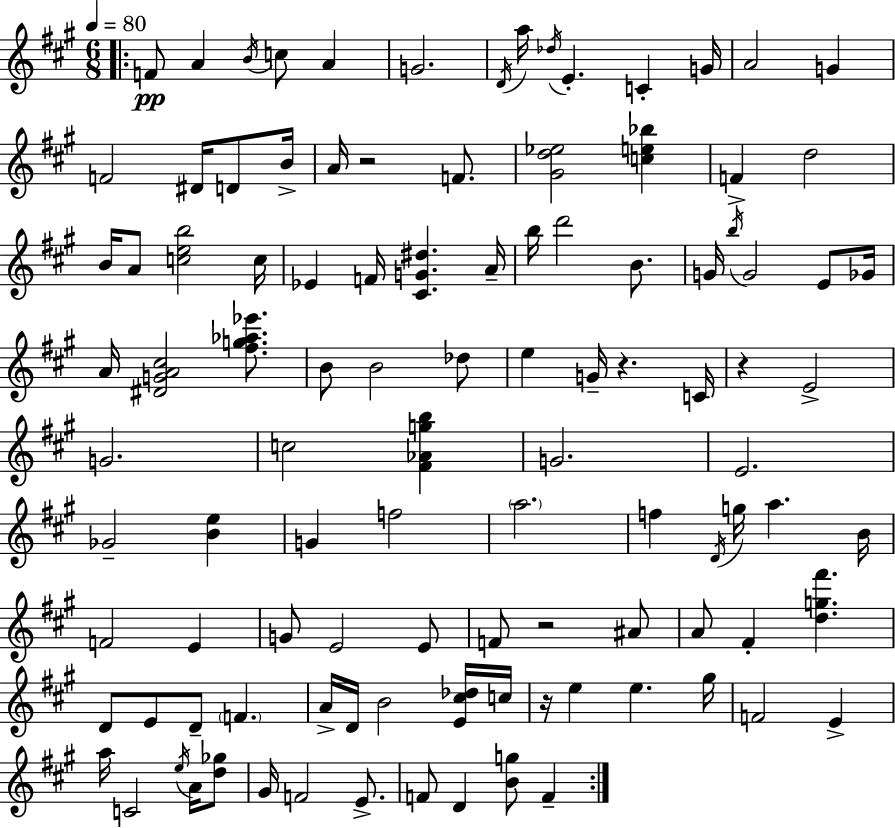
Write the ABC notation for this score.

X:1
T:
M:6/8
L:1/8
Q:1/4=80
K:A
|: !pp!=F A2 {/B/2} =c A2 | =G6 | {/D/2} a/2 {/_d/2} .E3 .=C2 =G/2 | A4 =G2 |
=F4 ^D/2 =D !accent!B/2 | A/2 z4 =F3/2 | [Gd_e]4 [=c=e_b]2 | !accent!=F2 d4 |
B/2 A [=ceb]4 =c/2 | _E2 =F/2 [C=G^d]3 !tenuto!A/2 | b/2 d'4 B3/2 | =G/2 {/b/2} =G4 E _G/2 |
A/2 [^D=GAc]4 [f=g_a_e']3/2 | B B4 _d | e2 !tenuto!=G/2 z3 =C/2 | z2 !accent!E4 |
=G6 | =c4 [F_A=gb]2 | =G6 | E6 |
!tenuto!_G4 [Be]2 | =G2 =f4 | a6 | =f2 {/D/2} =g/2 a3 B/2 |
=F4 E2 | =G E4 E | =F z4 ^A | A .F2 [d=gf']3 |
D E !tenuto!D =F3 | !accent!A/2 D/2 B4 [Ec_d]/2 =c/2 | z/2 e2 e3 g/2 | =F4 !accent!E2 |
a/2 =C4 {/e/2} A/2 [d_g] | G/2 =F4 !accent!E3/2 | =F D2 [B=g] !tenuto!=F2 :|